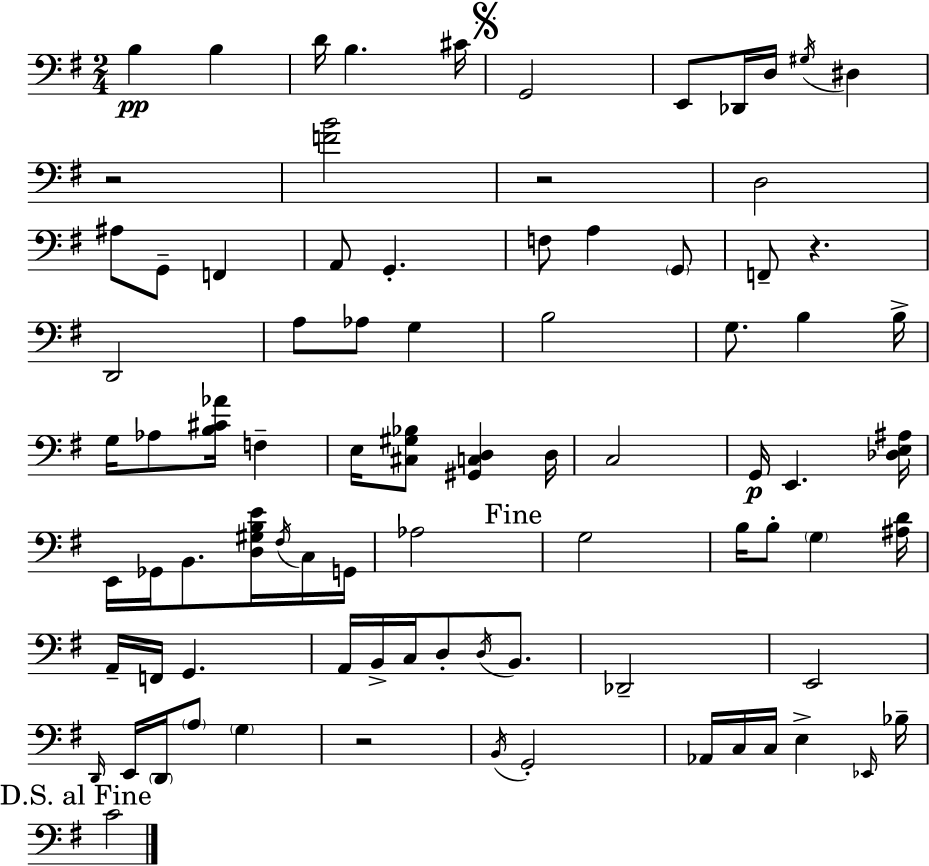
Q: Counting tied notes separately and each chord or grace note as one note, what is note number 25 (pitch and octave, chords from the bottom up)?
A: Ab3